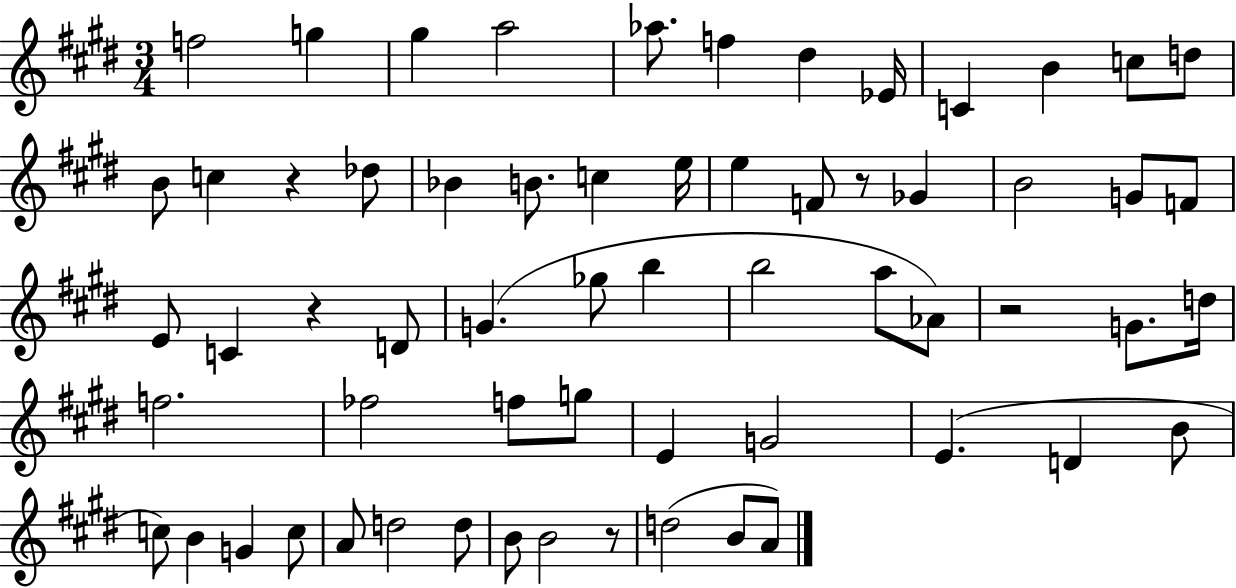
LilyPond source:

{
  \clef treble
  \numericTimeSignature
  \time 3/4
  \key e \major
  f''2 g''4 | gis''4 a''2 | aes''8. f''4 dis''4 ees'16 | c'4 b'4 c''8 d''8 | \break b'8 c''4 r4 des''8 | bes'4 b'8. c''4 e''16 | e''4 f'8 r8 ges'4 | b'2 g'8 f'8 | \break e'8 c'4 r4 d'8 | g'4.( ges''8 b''4 | b''2 a''8 aes'8) | r2 g'8. d''16 | \break f''2. | fes''2 f''8 g''8 | e'4 g'2 | e'4.( d'4 b'8 | \break c''8) b'4 g'4 c''8 | a'8 d''2 d''8 | b'8 b'2 r8 | d''2( b'8 a'8) | \break \bar "|."
}